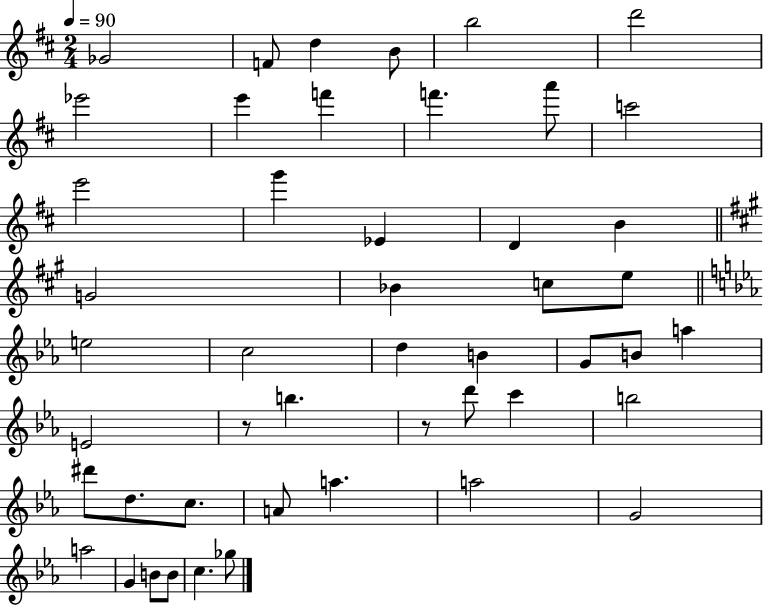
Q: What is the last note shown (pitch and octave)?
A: Gb5